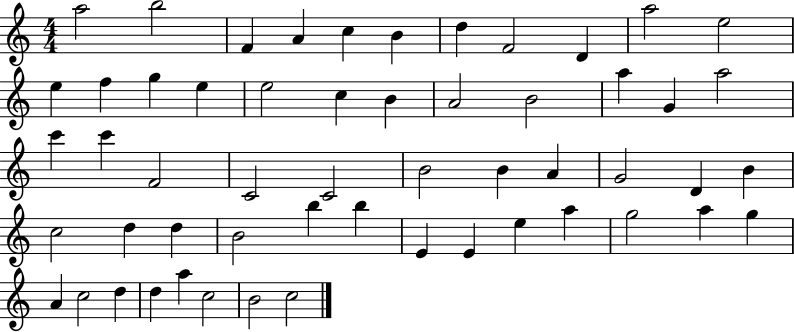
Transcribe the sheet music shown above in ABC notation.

X:1
T:
M:4/4
L:1/8
K:C
a4 b4 | F2 A2 c2 B2 | d2 F4 D2 | a4 e4 |
e2 f2 g2 e2 | e4 c2 B2 | A4 B4 | a2 G2 a4 |
c'2 c'2 F4 | C4 C4 | B4 B2 A2 | G4 D2 B2 |
c4 d2 d2 | B4 b2 b2 | E2 E2 e2 a2 | g4 a2 g2 |
A2 c4 d2 | d2 a2 c4 | B4 c4 |]